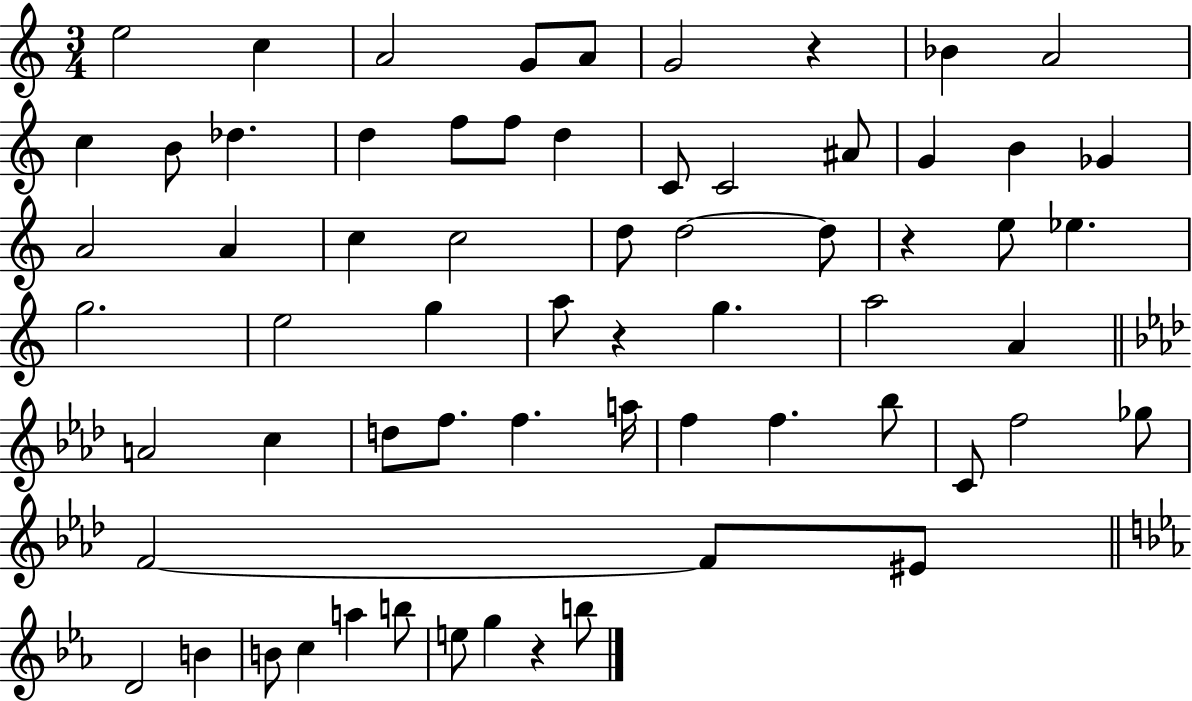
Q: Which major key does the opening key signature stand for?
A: C major